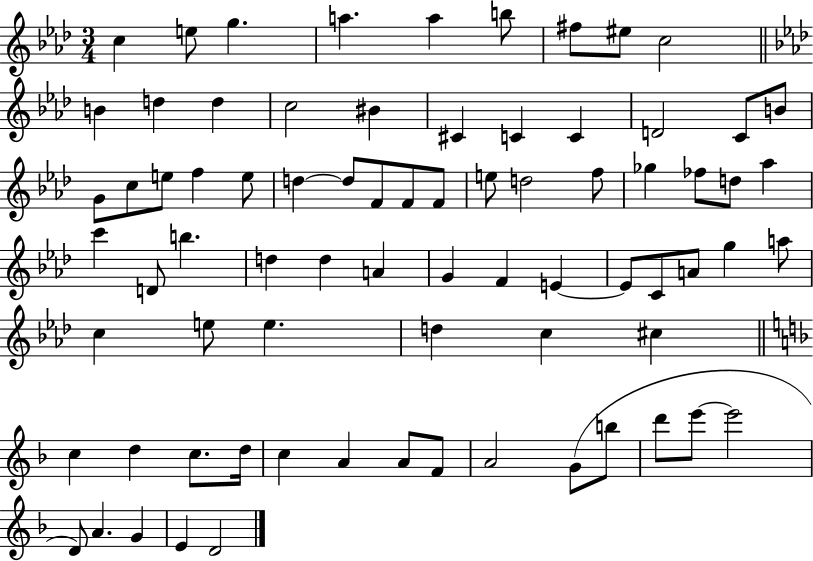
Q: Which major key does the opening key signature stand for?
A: Ab major